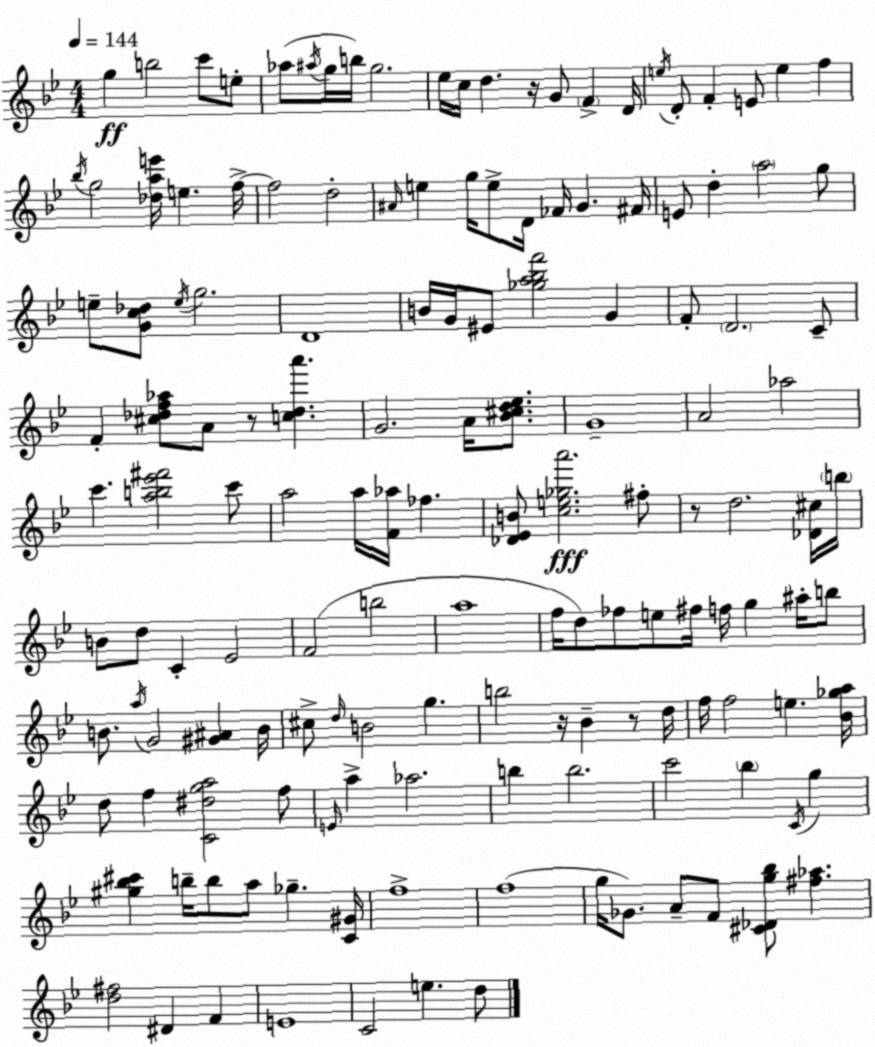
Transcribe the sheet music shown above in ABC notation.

X:1
T:
M:4/4
L:1/8
Q:1/4=144
K:Bb
!ff!g2 =b4 c' .=e | (_a {/^a/2} g/2 =b/2) g6 | e/2 c/2 d3 z/2 G !accent!F2 D/2 | {/=e/2} .D .F2 =E =e2 f2 |
{/b/2} g4 [_da=e']/2 =e3 !accent!f/2- | f4 .d4 | {^A/2} =e2 g/2 !accent!=e D/2 _F/2 G3 ^F/2 | =E .d2 a4 g |
!tenuto!=e [Gc_d] {/=e/2} g6 | D8 | =B/2 G/2 ^E [_ga_bf']4 =G2 | .F D6 !tenuto!C |
.F2 [^c_df_a] =A z [=c_d=a']3 | G6 A/2 [B^cde]3/2 | !tenuto!G8 | A4 _a4 |
c'3 [a=be'^f']4 c' | a4 a/2 [F_a]/2 _f3 | [_DE=B] !fff![c=e_ga']6 .^f | z d6 [_D^c]/2 =b/2 |
=B d .C2 E4 | (F4 =b4 | a8 | f/2 d) _f =e ^f/2 =f/2 g2 .^a/2 =b |
=B3/2 {/a/2} G4 [^G^A]2 =B/2 | !accent!^c {d/2} =B4 g3 | =b4 z/2 !tenuto!_B2 z d/2 | f/2 f4 =e3 [B_ga]/2 |
d f2 [C^dga]4 f | {=E/2} !accent!a2 _a6 | =b2 =b6 | c'4 b2 {/C/2} g2 |
[^gb^c']2 !tenuto!=b/2 =b a !tenuto!_g3 [=C^G]/2 | !accent!f8 | (f8 | g/2 _G3/2) !tenuto!A F [^C_D=gb] [^f_a]3 |
[d^f]4 ^D2 =F2 | =E8 | C4 =e3 d |]